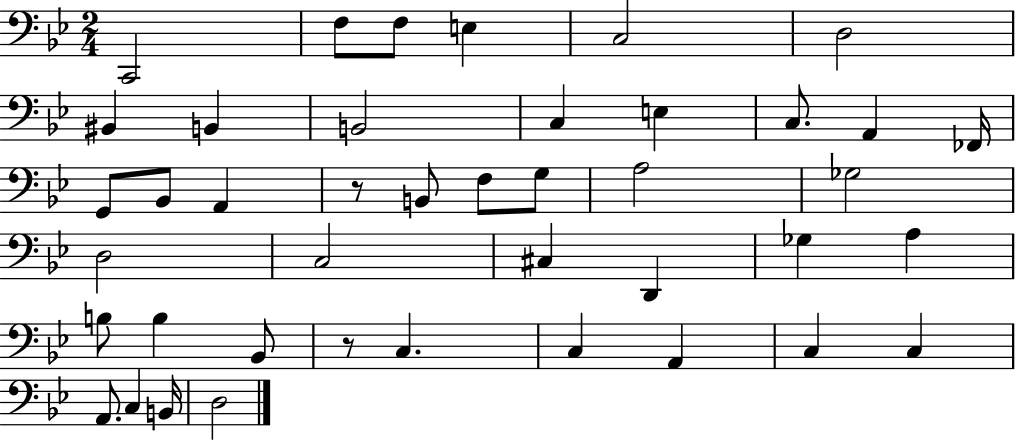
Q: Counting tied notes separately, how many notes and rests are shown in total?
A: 42